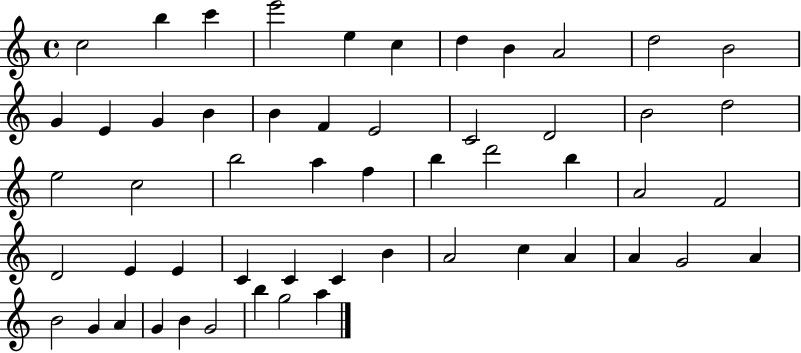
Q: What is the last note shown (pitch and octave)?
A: A5